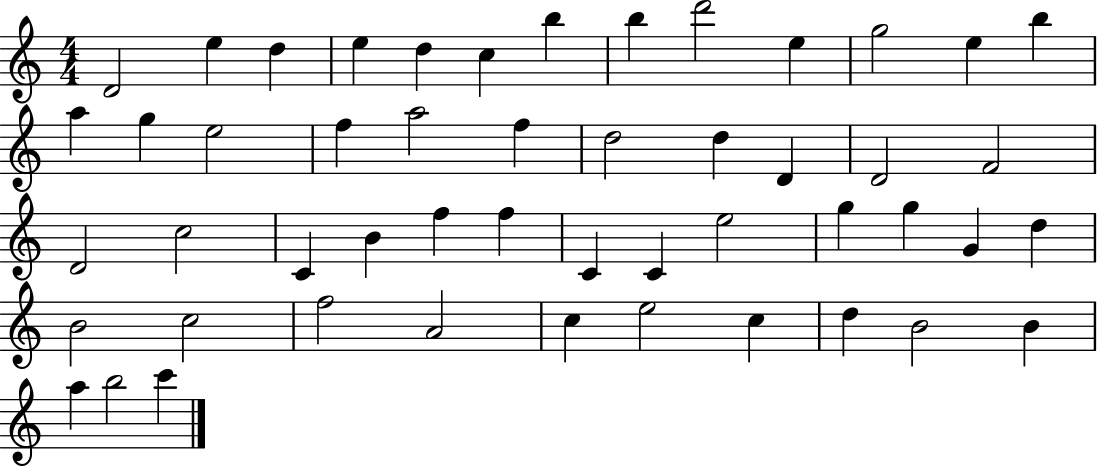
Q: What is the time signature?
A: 4/4